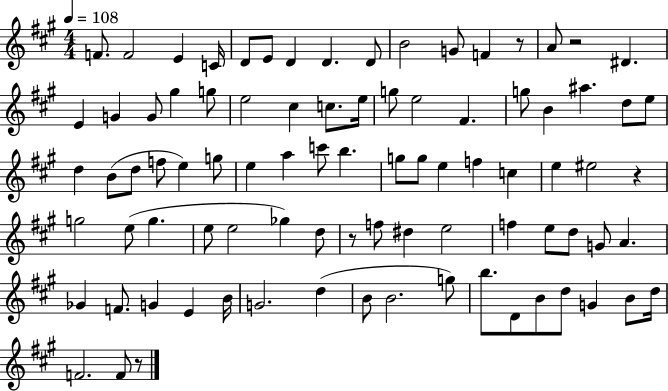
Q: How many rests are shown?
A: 5